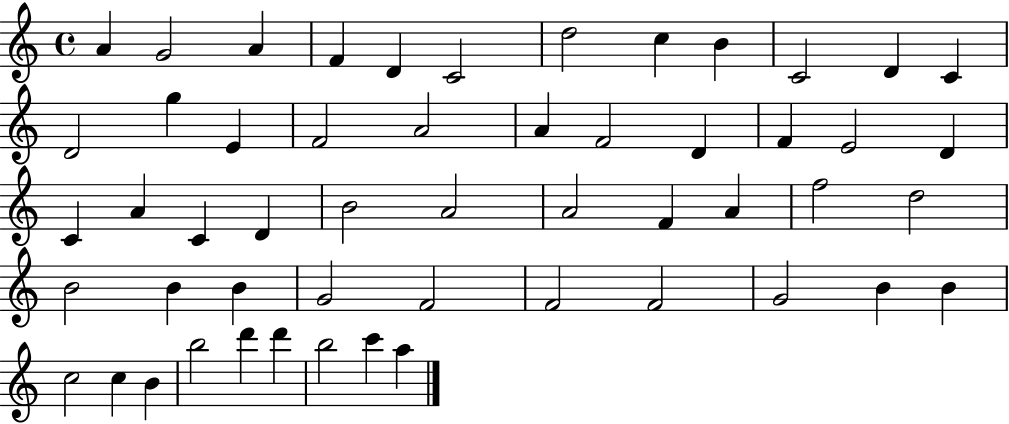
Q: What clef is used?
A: treble